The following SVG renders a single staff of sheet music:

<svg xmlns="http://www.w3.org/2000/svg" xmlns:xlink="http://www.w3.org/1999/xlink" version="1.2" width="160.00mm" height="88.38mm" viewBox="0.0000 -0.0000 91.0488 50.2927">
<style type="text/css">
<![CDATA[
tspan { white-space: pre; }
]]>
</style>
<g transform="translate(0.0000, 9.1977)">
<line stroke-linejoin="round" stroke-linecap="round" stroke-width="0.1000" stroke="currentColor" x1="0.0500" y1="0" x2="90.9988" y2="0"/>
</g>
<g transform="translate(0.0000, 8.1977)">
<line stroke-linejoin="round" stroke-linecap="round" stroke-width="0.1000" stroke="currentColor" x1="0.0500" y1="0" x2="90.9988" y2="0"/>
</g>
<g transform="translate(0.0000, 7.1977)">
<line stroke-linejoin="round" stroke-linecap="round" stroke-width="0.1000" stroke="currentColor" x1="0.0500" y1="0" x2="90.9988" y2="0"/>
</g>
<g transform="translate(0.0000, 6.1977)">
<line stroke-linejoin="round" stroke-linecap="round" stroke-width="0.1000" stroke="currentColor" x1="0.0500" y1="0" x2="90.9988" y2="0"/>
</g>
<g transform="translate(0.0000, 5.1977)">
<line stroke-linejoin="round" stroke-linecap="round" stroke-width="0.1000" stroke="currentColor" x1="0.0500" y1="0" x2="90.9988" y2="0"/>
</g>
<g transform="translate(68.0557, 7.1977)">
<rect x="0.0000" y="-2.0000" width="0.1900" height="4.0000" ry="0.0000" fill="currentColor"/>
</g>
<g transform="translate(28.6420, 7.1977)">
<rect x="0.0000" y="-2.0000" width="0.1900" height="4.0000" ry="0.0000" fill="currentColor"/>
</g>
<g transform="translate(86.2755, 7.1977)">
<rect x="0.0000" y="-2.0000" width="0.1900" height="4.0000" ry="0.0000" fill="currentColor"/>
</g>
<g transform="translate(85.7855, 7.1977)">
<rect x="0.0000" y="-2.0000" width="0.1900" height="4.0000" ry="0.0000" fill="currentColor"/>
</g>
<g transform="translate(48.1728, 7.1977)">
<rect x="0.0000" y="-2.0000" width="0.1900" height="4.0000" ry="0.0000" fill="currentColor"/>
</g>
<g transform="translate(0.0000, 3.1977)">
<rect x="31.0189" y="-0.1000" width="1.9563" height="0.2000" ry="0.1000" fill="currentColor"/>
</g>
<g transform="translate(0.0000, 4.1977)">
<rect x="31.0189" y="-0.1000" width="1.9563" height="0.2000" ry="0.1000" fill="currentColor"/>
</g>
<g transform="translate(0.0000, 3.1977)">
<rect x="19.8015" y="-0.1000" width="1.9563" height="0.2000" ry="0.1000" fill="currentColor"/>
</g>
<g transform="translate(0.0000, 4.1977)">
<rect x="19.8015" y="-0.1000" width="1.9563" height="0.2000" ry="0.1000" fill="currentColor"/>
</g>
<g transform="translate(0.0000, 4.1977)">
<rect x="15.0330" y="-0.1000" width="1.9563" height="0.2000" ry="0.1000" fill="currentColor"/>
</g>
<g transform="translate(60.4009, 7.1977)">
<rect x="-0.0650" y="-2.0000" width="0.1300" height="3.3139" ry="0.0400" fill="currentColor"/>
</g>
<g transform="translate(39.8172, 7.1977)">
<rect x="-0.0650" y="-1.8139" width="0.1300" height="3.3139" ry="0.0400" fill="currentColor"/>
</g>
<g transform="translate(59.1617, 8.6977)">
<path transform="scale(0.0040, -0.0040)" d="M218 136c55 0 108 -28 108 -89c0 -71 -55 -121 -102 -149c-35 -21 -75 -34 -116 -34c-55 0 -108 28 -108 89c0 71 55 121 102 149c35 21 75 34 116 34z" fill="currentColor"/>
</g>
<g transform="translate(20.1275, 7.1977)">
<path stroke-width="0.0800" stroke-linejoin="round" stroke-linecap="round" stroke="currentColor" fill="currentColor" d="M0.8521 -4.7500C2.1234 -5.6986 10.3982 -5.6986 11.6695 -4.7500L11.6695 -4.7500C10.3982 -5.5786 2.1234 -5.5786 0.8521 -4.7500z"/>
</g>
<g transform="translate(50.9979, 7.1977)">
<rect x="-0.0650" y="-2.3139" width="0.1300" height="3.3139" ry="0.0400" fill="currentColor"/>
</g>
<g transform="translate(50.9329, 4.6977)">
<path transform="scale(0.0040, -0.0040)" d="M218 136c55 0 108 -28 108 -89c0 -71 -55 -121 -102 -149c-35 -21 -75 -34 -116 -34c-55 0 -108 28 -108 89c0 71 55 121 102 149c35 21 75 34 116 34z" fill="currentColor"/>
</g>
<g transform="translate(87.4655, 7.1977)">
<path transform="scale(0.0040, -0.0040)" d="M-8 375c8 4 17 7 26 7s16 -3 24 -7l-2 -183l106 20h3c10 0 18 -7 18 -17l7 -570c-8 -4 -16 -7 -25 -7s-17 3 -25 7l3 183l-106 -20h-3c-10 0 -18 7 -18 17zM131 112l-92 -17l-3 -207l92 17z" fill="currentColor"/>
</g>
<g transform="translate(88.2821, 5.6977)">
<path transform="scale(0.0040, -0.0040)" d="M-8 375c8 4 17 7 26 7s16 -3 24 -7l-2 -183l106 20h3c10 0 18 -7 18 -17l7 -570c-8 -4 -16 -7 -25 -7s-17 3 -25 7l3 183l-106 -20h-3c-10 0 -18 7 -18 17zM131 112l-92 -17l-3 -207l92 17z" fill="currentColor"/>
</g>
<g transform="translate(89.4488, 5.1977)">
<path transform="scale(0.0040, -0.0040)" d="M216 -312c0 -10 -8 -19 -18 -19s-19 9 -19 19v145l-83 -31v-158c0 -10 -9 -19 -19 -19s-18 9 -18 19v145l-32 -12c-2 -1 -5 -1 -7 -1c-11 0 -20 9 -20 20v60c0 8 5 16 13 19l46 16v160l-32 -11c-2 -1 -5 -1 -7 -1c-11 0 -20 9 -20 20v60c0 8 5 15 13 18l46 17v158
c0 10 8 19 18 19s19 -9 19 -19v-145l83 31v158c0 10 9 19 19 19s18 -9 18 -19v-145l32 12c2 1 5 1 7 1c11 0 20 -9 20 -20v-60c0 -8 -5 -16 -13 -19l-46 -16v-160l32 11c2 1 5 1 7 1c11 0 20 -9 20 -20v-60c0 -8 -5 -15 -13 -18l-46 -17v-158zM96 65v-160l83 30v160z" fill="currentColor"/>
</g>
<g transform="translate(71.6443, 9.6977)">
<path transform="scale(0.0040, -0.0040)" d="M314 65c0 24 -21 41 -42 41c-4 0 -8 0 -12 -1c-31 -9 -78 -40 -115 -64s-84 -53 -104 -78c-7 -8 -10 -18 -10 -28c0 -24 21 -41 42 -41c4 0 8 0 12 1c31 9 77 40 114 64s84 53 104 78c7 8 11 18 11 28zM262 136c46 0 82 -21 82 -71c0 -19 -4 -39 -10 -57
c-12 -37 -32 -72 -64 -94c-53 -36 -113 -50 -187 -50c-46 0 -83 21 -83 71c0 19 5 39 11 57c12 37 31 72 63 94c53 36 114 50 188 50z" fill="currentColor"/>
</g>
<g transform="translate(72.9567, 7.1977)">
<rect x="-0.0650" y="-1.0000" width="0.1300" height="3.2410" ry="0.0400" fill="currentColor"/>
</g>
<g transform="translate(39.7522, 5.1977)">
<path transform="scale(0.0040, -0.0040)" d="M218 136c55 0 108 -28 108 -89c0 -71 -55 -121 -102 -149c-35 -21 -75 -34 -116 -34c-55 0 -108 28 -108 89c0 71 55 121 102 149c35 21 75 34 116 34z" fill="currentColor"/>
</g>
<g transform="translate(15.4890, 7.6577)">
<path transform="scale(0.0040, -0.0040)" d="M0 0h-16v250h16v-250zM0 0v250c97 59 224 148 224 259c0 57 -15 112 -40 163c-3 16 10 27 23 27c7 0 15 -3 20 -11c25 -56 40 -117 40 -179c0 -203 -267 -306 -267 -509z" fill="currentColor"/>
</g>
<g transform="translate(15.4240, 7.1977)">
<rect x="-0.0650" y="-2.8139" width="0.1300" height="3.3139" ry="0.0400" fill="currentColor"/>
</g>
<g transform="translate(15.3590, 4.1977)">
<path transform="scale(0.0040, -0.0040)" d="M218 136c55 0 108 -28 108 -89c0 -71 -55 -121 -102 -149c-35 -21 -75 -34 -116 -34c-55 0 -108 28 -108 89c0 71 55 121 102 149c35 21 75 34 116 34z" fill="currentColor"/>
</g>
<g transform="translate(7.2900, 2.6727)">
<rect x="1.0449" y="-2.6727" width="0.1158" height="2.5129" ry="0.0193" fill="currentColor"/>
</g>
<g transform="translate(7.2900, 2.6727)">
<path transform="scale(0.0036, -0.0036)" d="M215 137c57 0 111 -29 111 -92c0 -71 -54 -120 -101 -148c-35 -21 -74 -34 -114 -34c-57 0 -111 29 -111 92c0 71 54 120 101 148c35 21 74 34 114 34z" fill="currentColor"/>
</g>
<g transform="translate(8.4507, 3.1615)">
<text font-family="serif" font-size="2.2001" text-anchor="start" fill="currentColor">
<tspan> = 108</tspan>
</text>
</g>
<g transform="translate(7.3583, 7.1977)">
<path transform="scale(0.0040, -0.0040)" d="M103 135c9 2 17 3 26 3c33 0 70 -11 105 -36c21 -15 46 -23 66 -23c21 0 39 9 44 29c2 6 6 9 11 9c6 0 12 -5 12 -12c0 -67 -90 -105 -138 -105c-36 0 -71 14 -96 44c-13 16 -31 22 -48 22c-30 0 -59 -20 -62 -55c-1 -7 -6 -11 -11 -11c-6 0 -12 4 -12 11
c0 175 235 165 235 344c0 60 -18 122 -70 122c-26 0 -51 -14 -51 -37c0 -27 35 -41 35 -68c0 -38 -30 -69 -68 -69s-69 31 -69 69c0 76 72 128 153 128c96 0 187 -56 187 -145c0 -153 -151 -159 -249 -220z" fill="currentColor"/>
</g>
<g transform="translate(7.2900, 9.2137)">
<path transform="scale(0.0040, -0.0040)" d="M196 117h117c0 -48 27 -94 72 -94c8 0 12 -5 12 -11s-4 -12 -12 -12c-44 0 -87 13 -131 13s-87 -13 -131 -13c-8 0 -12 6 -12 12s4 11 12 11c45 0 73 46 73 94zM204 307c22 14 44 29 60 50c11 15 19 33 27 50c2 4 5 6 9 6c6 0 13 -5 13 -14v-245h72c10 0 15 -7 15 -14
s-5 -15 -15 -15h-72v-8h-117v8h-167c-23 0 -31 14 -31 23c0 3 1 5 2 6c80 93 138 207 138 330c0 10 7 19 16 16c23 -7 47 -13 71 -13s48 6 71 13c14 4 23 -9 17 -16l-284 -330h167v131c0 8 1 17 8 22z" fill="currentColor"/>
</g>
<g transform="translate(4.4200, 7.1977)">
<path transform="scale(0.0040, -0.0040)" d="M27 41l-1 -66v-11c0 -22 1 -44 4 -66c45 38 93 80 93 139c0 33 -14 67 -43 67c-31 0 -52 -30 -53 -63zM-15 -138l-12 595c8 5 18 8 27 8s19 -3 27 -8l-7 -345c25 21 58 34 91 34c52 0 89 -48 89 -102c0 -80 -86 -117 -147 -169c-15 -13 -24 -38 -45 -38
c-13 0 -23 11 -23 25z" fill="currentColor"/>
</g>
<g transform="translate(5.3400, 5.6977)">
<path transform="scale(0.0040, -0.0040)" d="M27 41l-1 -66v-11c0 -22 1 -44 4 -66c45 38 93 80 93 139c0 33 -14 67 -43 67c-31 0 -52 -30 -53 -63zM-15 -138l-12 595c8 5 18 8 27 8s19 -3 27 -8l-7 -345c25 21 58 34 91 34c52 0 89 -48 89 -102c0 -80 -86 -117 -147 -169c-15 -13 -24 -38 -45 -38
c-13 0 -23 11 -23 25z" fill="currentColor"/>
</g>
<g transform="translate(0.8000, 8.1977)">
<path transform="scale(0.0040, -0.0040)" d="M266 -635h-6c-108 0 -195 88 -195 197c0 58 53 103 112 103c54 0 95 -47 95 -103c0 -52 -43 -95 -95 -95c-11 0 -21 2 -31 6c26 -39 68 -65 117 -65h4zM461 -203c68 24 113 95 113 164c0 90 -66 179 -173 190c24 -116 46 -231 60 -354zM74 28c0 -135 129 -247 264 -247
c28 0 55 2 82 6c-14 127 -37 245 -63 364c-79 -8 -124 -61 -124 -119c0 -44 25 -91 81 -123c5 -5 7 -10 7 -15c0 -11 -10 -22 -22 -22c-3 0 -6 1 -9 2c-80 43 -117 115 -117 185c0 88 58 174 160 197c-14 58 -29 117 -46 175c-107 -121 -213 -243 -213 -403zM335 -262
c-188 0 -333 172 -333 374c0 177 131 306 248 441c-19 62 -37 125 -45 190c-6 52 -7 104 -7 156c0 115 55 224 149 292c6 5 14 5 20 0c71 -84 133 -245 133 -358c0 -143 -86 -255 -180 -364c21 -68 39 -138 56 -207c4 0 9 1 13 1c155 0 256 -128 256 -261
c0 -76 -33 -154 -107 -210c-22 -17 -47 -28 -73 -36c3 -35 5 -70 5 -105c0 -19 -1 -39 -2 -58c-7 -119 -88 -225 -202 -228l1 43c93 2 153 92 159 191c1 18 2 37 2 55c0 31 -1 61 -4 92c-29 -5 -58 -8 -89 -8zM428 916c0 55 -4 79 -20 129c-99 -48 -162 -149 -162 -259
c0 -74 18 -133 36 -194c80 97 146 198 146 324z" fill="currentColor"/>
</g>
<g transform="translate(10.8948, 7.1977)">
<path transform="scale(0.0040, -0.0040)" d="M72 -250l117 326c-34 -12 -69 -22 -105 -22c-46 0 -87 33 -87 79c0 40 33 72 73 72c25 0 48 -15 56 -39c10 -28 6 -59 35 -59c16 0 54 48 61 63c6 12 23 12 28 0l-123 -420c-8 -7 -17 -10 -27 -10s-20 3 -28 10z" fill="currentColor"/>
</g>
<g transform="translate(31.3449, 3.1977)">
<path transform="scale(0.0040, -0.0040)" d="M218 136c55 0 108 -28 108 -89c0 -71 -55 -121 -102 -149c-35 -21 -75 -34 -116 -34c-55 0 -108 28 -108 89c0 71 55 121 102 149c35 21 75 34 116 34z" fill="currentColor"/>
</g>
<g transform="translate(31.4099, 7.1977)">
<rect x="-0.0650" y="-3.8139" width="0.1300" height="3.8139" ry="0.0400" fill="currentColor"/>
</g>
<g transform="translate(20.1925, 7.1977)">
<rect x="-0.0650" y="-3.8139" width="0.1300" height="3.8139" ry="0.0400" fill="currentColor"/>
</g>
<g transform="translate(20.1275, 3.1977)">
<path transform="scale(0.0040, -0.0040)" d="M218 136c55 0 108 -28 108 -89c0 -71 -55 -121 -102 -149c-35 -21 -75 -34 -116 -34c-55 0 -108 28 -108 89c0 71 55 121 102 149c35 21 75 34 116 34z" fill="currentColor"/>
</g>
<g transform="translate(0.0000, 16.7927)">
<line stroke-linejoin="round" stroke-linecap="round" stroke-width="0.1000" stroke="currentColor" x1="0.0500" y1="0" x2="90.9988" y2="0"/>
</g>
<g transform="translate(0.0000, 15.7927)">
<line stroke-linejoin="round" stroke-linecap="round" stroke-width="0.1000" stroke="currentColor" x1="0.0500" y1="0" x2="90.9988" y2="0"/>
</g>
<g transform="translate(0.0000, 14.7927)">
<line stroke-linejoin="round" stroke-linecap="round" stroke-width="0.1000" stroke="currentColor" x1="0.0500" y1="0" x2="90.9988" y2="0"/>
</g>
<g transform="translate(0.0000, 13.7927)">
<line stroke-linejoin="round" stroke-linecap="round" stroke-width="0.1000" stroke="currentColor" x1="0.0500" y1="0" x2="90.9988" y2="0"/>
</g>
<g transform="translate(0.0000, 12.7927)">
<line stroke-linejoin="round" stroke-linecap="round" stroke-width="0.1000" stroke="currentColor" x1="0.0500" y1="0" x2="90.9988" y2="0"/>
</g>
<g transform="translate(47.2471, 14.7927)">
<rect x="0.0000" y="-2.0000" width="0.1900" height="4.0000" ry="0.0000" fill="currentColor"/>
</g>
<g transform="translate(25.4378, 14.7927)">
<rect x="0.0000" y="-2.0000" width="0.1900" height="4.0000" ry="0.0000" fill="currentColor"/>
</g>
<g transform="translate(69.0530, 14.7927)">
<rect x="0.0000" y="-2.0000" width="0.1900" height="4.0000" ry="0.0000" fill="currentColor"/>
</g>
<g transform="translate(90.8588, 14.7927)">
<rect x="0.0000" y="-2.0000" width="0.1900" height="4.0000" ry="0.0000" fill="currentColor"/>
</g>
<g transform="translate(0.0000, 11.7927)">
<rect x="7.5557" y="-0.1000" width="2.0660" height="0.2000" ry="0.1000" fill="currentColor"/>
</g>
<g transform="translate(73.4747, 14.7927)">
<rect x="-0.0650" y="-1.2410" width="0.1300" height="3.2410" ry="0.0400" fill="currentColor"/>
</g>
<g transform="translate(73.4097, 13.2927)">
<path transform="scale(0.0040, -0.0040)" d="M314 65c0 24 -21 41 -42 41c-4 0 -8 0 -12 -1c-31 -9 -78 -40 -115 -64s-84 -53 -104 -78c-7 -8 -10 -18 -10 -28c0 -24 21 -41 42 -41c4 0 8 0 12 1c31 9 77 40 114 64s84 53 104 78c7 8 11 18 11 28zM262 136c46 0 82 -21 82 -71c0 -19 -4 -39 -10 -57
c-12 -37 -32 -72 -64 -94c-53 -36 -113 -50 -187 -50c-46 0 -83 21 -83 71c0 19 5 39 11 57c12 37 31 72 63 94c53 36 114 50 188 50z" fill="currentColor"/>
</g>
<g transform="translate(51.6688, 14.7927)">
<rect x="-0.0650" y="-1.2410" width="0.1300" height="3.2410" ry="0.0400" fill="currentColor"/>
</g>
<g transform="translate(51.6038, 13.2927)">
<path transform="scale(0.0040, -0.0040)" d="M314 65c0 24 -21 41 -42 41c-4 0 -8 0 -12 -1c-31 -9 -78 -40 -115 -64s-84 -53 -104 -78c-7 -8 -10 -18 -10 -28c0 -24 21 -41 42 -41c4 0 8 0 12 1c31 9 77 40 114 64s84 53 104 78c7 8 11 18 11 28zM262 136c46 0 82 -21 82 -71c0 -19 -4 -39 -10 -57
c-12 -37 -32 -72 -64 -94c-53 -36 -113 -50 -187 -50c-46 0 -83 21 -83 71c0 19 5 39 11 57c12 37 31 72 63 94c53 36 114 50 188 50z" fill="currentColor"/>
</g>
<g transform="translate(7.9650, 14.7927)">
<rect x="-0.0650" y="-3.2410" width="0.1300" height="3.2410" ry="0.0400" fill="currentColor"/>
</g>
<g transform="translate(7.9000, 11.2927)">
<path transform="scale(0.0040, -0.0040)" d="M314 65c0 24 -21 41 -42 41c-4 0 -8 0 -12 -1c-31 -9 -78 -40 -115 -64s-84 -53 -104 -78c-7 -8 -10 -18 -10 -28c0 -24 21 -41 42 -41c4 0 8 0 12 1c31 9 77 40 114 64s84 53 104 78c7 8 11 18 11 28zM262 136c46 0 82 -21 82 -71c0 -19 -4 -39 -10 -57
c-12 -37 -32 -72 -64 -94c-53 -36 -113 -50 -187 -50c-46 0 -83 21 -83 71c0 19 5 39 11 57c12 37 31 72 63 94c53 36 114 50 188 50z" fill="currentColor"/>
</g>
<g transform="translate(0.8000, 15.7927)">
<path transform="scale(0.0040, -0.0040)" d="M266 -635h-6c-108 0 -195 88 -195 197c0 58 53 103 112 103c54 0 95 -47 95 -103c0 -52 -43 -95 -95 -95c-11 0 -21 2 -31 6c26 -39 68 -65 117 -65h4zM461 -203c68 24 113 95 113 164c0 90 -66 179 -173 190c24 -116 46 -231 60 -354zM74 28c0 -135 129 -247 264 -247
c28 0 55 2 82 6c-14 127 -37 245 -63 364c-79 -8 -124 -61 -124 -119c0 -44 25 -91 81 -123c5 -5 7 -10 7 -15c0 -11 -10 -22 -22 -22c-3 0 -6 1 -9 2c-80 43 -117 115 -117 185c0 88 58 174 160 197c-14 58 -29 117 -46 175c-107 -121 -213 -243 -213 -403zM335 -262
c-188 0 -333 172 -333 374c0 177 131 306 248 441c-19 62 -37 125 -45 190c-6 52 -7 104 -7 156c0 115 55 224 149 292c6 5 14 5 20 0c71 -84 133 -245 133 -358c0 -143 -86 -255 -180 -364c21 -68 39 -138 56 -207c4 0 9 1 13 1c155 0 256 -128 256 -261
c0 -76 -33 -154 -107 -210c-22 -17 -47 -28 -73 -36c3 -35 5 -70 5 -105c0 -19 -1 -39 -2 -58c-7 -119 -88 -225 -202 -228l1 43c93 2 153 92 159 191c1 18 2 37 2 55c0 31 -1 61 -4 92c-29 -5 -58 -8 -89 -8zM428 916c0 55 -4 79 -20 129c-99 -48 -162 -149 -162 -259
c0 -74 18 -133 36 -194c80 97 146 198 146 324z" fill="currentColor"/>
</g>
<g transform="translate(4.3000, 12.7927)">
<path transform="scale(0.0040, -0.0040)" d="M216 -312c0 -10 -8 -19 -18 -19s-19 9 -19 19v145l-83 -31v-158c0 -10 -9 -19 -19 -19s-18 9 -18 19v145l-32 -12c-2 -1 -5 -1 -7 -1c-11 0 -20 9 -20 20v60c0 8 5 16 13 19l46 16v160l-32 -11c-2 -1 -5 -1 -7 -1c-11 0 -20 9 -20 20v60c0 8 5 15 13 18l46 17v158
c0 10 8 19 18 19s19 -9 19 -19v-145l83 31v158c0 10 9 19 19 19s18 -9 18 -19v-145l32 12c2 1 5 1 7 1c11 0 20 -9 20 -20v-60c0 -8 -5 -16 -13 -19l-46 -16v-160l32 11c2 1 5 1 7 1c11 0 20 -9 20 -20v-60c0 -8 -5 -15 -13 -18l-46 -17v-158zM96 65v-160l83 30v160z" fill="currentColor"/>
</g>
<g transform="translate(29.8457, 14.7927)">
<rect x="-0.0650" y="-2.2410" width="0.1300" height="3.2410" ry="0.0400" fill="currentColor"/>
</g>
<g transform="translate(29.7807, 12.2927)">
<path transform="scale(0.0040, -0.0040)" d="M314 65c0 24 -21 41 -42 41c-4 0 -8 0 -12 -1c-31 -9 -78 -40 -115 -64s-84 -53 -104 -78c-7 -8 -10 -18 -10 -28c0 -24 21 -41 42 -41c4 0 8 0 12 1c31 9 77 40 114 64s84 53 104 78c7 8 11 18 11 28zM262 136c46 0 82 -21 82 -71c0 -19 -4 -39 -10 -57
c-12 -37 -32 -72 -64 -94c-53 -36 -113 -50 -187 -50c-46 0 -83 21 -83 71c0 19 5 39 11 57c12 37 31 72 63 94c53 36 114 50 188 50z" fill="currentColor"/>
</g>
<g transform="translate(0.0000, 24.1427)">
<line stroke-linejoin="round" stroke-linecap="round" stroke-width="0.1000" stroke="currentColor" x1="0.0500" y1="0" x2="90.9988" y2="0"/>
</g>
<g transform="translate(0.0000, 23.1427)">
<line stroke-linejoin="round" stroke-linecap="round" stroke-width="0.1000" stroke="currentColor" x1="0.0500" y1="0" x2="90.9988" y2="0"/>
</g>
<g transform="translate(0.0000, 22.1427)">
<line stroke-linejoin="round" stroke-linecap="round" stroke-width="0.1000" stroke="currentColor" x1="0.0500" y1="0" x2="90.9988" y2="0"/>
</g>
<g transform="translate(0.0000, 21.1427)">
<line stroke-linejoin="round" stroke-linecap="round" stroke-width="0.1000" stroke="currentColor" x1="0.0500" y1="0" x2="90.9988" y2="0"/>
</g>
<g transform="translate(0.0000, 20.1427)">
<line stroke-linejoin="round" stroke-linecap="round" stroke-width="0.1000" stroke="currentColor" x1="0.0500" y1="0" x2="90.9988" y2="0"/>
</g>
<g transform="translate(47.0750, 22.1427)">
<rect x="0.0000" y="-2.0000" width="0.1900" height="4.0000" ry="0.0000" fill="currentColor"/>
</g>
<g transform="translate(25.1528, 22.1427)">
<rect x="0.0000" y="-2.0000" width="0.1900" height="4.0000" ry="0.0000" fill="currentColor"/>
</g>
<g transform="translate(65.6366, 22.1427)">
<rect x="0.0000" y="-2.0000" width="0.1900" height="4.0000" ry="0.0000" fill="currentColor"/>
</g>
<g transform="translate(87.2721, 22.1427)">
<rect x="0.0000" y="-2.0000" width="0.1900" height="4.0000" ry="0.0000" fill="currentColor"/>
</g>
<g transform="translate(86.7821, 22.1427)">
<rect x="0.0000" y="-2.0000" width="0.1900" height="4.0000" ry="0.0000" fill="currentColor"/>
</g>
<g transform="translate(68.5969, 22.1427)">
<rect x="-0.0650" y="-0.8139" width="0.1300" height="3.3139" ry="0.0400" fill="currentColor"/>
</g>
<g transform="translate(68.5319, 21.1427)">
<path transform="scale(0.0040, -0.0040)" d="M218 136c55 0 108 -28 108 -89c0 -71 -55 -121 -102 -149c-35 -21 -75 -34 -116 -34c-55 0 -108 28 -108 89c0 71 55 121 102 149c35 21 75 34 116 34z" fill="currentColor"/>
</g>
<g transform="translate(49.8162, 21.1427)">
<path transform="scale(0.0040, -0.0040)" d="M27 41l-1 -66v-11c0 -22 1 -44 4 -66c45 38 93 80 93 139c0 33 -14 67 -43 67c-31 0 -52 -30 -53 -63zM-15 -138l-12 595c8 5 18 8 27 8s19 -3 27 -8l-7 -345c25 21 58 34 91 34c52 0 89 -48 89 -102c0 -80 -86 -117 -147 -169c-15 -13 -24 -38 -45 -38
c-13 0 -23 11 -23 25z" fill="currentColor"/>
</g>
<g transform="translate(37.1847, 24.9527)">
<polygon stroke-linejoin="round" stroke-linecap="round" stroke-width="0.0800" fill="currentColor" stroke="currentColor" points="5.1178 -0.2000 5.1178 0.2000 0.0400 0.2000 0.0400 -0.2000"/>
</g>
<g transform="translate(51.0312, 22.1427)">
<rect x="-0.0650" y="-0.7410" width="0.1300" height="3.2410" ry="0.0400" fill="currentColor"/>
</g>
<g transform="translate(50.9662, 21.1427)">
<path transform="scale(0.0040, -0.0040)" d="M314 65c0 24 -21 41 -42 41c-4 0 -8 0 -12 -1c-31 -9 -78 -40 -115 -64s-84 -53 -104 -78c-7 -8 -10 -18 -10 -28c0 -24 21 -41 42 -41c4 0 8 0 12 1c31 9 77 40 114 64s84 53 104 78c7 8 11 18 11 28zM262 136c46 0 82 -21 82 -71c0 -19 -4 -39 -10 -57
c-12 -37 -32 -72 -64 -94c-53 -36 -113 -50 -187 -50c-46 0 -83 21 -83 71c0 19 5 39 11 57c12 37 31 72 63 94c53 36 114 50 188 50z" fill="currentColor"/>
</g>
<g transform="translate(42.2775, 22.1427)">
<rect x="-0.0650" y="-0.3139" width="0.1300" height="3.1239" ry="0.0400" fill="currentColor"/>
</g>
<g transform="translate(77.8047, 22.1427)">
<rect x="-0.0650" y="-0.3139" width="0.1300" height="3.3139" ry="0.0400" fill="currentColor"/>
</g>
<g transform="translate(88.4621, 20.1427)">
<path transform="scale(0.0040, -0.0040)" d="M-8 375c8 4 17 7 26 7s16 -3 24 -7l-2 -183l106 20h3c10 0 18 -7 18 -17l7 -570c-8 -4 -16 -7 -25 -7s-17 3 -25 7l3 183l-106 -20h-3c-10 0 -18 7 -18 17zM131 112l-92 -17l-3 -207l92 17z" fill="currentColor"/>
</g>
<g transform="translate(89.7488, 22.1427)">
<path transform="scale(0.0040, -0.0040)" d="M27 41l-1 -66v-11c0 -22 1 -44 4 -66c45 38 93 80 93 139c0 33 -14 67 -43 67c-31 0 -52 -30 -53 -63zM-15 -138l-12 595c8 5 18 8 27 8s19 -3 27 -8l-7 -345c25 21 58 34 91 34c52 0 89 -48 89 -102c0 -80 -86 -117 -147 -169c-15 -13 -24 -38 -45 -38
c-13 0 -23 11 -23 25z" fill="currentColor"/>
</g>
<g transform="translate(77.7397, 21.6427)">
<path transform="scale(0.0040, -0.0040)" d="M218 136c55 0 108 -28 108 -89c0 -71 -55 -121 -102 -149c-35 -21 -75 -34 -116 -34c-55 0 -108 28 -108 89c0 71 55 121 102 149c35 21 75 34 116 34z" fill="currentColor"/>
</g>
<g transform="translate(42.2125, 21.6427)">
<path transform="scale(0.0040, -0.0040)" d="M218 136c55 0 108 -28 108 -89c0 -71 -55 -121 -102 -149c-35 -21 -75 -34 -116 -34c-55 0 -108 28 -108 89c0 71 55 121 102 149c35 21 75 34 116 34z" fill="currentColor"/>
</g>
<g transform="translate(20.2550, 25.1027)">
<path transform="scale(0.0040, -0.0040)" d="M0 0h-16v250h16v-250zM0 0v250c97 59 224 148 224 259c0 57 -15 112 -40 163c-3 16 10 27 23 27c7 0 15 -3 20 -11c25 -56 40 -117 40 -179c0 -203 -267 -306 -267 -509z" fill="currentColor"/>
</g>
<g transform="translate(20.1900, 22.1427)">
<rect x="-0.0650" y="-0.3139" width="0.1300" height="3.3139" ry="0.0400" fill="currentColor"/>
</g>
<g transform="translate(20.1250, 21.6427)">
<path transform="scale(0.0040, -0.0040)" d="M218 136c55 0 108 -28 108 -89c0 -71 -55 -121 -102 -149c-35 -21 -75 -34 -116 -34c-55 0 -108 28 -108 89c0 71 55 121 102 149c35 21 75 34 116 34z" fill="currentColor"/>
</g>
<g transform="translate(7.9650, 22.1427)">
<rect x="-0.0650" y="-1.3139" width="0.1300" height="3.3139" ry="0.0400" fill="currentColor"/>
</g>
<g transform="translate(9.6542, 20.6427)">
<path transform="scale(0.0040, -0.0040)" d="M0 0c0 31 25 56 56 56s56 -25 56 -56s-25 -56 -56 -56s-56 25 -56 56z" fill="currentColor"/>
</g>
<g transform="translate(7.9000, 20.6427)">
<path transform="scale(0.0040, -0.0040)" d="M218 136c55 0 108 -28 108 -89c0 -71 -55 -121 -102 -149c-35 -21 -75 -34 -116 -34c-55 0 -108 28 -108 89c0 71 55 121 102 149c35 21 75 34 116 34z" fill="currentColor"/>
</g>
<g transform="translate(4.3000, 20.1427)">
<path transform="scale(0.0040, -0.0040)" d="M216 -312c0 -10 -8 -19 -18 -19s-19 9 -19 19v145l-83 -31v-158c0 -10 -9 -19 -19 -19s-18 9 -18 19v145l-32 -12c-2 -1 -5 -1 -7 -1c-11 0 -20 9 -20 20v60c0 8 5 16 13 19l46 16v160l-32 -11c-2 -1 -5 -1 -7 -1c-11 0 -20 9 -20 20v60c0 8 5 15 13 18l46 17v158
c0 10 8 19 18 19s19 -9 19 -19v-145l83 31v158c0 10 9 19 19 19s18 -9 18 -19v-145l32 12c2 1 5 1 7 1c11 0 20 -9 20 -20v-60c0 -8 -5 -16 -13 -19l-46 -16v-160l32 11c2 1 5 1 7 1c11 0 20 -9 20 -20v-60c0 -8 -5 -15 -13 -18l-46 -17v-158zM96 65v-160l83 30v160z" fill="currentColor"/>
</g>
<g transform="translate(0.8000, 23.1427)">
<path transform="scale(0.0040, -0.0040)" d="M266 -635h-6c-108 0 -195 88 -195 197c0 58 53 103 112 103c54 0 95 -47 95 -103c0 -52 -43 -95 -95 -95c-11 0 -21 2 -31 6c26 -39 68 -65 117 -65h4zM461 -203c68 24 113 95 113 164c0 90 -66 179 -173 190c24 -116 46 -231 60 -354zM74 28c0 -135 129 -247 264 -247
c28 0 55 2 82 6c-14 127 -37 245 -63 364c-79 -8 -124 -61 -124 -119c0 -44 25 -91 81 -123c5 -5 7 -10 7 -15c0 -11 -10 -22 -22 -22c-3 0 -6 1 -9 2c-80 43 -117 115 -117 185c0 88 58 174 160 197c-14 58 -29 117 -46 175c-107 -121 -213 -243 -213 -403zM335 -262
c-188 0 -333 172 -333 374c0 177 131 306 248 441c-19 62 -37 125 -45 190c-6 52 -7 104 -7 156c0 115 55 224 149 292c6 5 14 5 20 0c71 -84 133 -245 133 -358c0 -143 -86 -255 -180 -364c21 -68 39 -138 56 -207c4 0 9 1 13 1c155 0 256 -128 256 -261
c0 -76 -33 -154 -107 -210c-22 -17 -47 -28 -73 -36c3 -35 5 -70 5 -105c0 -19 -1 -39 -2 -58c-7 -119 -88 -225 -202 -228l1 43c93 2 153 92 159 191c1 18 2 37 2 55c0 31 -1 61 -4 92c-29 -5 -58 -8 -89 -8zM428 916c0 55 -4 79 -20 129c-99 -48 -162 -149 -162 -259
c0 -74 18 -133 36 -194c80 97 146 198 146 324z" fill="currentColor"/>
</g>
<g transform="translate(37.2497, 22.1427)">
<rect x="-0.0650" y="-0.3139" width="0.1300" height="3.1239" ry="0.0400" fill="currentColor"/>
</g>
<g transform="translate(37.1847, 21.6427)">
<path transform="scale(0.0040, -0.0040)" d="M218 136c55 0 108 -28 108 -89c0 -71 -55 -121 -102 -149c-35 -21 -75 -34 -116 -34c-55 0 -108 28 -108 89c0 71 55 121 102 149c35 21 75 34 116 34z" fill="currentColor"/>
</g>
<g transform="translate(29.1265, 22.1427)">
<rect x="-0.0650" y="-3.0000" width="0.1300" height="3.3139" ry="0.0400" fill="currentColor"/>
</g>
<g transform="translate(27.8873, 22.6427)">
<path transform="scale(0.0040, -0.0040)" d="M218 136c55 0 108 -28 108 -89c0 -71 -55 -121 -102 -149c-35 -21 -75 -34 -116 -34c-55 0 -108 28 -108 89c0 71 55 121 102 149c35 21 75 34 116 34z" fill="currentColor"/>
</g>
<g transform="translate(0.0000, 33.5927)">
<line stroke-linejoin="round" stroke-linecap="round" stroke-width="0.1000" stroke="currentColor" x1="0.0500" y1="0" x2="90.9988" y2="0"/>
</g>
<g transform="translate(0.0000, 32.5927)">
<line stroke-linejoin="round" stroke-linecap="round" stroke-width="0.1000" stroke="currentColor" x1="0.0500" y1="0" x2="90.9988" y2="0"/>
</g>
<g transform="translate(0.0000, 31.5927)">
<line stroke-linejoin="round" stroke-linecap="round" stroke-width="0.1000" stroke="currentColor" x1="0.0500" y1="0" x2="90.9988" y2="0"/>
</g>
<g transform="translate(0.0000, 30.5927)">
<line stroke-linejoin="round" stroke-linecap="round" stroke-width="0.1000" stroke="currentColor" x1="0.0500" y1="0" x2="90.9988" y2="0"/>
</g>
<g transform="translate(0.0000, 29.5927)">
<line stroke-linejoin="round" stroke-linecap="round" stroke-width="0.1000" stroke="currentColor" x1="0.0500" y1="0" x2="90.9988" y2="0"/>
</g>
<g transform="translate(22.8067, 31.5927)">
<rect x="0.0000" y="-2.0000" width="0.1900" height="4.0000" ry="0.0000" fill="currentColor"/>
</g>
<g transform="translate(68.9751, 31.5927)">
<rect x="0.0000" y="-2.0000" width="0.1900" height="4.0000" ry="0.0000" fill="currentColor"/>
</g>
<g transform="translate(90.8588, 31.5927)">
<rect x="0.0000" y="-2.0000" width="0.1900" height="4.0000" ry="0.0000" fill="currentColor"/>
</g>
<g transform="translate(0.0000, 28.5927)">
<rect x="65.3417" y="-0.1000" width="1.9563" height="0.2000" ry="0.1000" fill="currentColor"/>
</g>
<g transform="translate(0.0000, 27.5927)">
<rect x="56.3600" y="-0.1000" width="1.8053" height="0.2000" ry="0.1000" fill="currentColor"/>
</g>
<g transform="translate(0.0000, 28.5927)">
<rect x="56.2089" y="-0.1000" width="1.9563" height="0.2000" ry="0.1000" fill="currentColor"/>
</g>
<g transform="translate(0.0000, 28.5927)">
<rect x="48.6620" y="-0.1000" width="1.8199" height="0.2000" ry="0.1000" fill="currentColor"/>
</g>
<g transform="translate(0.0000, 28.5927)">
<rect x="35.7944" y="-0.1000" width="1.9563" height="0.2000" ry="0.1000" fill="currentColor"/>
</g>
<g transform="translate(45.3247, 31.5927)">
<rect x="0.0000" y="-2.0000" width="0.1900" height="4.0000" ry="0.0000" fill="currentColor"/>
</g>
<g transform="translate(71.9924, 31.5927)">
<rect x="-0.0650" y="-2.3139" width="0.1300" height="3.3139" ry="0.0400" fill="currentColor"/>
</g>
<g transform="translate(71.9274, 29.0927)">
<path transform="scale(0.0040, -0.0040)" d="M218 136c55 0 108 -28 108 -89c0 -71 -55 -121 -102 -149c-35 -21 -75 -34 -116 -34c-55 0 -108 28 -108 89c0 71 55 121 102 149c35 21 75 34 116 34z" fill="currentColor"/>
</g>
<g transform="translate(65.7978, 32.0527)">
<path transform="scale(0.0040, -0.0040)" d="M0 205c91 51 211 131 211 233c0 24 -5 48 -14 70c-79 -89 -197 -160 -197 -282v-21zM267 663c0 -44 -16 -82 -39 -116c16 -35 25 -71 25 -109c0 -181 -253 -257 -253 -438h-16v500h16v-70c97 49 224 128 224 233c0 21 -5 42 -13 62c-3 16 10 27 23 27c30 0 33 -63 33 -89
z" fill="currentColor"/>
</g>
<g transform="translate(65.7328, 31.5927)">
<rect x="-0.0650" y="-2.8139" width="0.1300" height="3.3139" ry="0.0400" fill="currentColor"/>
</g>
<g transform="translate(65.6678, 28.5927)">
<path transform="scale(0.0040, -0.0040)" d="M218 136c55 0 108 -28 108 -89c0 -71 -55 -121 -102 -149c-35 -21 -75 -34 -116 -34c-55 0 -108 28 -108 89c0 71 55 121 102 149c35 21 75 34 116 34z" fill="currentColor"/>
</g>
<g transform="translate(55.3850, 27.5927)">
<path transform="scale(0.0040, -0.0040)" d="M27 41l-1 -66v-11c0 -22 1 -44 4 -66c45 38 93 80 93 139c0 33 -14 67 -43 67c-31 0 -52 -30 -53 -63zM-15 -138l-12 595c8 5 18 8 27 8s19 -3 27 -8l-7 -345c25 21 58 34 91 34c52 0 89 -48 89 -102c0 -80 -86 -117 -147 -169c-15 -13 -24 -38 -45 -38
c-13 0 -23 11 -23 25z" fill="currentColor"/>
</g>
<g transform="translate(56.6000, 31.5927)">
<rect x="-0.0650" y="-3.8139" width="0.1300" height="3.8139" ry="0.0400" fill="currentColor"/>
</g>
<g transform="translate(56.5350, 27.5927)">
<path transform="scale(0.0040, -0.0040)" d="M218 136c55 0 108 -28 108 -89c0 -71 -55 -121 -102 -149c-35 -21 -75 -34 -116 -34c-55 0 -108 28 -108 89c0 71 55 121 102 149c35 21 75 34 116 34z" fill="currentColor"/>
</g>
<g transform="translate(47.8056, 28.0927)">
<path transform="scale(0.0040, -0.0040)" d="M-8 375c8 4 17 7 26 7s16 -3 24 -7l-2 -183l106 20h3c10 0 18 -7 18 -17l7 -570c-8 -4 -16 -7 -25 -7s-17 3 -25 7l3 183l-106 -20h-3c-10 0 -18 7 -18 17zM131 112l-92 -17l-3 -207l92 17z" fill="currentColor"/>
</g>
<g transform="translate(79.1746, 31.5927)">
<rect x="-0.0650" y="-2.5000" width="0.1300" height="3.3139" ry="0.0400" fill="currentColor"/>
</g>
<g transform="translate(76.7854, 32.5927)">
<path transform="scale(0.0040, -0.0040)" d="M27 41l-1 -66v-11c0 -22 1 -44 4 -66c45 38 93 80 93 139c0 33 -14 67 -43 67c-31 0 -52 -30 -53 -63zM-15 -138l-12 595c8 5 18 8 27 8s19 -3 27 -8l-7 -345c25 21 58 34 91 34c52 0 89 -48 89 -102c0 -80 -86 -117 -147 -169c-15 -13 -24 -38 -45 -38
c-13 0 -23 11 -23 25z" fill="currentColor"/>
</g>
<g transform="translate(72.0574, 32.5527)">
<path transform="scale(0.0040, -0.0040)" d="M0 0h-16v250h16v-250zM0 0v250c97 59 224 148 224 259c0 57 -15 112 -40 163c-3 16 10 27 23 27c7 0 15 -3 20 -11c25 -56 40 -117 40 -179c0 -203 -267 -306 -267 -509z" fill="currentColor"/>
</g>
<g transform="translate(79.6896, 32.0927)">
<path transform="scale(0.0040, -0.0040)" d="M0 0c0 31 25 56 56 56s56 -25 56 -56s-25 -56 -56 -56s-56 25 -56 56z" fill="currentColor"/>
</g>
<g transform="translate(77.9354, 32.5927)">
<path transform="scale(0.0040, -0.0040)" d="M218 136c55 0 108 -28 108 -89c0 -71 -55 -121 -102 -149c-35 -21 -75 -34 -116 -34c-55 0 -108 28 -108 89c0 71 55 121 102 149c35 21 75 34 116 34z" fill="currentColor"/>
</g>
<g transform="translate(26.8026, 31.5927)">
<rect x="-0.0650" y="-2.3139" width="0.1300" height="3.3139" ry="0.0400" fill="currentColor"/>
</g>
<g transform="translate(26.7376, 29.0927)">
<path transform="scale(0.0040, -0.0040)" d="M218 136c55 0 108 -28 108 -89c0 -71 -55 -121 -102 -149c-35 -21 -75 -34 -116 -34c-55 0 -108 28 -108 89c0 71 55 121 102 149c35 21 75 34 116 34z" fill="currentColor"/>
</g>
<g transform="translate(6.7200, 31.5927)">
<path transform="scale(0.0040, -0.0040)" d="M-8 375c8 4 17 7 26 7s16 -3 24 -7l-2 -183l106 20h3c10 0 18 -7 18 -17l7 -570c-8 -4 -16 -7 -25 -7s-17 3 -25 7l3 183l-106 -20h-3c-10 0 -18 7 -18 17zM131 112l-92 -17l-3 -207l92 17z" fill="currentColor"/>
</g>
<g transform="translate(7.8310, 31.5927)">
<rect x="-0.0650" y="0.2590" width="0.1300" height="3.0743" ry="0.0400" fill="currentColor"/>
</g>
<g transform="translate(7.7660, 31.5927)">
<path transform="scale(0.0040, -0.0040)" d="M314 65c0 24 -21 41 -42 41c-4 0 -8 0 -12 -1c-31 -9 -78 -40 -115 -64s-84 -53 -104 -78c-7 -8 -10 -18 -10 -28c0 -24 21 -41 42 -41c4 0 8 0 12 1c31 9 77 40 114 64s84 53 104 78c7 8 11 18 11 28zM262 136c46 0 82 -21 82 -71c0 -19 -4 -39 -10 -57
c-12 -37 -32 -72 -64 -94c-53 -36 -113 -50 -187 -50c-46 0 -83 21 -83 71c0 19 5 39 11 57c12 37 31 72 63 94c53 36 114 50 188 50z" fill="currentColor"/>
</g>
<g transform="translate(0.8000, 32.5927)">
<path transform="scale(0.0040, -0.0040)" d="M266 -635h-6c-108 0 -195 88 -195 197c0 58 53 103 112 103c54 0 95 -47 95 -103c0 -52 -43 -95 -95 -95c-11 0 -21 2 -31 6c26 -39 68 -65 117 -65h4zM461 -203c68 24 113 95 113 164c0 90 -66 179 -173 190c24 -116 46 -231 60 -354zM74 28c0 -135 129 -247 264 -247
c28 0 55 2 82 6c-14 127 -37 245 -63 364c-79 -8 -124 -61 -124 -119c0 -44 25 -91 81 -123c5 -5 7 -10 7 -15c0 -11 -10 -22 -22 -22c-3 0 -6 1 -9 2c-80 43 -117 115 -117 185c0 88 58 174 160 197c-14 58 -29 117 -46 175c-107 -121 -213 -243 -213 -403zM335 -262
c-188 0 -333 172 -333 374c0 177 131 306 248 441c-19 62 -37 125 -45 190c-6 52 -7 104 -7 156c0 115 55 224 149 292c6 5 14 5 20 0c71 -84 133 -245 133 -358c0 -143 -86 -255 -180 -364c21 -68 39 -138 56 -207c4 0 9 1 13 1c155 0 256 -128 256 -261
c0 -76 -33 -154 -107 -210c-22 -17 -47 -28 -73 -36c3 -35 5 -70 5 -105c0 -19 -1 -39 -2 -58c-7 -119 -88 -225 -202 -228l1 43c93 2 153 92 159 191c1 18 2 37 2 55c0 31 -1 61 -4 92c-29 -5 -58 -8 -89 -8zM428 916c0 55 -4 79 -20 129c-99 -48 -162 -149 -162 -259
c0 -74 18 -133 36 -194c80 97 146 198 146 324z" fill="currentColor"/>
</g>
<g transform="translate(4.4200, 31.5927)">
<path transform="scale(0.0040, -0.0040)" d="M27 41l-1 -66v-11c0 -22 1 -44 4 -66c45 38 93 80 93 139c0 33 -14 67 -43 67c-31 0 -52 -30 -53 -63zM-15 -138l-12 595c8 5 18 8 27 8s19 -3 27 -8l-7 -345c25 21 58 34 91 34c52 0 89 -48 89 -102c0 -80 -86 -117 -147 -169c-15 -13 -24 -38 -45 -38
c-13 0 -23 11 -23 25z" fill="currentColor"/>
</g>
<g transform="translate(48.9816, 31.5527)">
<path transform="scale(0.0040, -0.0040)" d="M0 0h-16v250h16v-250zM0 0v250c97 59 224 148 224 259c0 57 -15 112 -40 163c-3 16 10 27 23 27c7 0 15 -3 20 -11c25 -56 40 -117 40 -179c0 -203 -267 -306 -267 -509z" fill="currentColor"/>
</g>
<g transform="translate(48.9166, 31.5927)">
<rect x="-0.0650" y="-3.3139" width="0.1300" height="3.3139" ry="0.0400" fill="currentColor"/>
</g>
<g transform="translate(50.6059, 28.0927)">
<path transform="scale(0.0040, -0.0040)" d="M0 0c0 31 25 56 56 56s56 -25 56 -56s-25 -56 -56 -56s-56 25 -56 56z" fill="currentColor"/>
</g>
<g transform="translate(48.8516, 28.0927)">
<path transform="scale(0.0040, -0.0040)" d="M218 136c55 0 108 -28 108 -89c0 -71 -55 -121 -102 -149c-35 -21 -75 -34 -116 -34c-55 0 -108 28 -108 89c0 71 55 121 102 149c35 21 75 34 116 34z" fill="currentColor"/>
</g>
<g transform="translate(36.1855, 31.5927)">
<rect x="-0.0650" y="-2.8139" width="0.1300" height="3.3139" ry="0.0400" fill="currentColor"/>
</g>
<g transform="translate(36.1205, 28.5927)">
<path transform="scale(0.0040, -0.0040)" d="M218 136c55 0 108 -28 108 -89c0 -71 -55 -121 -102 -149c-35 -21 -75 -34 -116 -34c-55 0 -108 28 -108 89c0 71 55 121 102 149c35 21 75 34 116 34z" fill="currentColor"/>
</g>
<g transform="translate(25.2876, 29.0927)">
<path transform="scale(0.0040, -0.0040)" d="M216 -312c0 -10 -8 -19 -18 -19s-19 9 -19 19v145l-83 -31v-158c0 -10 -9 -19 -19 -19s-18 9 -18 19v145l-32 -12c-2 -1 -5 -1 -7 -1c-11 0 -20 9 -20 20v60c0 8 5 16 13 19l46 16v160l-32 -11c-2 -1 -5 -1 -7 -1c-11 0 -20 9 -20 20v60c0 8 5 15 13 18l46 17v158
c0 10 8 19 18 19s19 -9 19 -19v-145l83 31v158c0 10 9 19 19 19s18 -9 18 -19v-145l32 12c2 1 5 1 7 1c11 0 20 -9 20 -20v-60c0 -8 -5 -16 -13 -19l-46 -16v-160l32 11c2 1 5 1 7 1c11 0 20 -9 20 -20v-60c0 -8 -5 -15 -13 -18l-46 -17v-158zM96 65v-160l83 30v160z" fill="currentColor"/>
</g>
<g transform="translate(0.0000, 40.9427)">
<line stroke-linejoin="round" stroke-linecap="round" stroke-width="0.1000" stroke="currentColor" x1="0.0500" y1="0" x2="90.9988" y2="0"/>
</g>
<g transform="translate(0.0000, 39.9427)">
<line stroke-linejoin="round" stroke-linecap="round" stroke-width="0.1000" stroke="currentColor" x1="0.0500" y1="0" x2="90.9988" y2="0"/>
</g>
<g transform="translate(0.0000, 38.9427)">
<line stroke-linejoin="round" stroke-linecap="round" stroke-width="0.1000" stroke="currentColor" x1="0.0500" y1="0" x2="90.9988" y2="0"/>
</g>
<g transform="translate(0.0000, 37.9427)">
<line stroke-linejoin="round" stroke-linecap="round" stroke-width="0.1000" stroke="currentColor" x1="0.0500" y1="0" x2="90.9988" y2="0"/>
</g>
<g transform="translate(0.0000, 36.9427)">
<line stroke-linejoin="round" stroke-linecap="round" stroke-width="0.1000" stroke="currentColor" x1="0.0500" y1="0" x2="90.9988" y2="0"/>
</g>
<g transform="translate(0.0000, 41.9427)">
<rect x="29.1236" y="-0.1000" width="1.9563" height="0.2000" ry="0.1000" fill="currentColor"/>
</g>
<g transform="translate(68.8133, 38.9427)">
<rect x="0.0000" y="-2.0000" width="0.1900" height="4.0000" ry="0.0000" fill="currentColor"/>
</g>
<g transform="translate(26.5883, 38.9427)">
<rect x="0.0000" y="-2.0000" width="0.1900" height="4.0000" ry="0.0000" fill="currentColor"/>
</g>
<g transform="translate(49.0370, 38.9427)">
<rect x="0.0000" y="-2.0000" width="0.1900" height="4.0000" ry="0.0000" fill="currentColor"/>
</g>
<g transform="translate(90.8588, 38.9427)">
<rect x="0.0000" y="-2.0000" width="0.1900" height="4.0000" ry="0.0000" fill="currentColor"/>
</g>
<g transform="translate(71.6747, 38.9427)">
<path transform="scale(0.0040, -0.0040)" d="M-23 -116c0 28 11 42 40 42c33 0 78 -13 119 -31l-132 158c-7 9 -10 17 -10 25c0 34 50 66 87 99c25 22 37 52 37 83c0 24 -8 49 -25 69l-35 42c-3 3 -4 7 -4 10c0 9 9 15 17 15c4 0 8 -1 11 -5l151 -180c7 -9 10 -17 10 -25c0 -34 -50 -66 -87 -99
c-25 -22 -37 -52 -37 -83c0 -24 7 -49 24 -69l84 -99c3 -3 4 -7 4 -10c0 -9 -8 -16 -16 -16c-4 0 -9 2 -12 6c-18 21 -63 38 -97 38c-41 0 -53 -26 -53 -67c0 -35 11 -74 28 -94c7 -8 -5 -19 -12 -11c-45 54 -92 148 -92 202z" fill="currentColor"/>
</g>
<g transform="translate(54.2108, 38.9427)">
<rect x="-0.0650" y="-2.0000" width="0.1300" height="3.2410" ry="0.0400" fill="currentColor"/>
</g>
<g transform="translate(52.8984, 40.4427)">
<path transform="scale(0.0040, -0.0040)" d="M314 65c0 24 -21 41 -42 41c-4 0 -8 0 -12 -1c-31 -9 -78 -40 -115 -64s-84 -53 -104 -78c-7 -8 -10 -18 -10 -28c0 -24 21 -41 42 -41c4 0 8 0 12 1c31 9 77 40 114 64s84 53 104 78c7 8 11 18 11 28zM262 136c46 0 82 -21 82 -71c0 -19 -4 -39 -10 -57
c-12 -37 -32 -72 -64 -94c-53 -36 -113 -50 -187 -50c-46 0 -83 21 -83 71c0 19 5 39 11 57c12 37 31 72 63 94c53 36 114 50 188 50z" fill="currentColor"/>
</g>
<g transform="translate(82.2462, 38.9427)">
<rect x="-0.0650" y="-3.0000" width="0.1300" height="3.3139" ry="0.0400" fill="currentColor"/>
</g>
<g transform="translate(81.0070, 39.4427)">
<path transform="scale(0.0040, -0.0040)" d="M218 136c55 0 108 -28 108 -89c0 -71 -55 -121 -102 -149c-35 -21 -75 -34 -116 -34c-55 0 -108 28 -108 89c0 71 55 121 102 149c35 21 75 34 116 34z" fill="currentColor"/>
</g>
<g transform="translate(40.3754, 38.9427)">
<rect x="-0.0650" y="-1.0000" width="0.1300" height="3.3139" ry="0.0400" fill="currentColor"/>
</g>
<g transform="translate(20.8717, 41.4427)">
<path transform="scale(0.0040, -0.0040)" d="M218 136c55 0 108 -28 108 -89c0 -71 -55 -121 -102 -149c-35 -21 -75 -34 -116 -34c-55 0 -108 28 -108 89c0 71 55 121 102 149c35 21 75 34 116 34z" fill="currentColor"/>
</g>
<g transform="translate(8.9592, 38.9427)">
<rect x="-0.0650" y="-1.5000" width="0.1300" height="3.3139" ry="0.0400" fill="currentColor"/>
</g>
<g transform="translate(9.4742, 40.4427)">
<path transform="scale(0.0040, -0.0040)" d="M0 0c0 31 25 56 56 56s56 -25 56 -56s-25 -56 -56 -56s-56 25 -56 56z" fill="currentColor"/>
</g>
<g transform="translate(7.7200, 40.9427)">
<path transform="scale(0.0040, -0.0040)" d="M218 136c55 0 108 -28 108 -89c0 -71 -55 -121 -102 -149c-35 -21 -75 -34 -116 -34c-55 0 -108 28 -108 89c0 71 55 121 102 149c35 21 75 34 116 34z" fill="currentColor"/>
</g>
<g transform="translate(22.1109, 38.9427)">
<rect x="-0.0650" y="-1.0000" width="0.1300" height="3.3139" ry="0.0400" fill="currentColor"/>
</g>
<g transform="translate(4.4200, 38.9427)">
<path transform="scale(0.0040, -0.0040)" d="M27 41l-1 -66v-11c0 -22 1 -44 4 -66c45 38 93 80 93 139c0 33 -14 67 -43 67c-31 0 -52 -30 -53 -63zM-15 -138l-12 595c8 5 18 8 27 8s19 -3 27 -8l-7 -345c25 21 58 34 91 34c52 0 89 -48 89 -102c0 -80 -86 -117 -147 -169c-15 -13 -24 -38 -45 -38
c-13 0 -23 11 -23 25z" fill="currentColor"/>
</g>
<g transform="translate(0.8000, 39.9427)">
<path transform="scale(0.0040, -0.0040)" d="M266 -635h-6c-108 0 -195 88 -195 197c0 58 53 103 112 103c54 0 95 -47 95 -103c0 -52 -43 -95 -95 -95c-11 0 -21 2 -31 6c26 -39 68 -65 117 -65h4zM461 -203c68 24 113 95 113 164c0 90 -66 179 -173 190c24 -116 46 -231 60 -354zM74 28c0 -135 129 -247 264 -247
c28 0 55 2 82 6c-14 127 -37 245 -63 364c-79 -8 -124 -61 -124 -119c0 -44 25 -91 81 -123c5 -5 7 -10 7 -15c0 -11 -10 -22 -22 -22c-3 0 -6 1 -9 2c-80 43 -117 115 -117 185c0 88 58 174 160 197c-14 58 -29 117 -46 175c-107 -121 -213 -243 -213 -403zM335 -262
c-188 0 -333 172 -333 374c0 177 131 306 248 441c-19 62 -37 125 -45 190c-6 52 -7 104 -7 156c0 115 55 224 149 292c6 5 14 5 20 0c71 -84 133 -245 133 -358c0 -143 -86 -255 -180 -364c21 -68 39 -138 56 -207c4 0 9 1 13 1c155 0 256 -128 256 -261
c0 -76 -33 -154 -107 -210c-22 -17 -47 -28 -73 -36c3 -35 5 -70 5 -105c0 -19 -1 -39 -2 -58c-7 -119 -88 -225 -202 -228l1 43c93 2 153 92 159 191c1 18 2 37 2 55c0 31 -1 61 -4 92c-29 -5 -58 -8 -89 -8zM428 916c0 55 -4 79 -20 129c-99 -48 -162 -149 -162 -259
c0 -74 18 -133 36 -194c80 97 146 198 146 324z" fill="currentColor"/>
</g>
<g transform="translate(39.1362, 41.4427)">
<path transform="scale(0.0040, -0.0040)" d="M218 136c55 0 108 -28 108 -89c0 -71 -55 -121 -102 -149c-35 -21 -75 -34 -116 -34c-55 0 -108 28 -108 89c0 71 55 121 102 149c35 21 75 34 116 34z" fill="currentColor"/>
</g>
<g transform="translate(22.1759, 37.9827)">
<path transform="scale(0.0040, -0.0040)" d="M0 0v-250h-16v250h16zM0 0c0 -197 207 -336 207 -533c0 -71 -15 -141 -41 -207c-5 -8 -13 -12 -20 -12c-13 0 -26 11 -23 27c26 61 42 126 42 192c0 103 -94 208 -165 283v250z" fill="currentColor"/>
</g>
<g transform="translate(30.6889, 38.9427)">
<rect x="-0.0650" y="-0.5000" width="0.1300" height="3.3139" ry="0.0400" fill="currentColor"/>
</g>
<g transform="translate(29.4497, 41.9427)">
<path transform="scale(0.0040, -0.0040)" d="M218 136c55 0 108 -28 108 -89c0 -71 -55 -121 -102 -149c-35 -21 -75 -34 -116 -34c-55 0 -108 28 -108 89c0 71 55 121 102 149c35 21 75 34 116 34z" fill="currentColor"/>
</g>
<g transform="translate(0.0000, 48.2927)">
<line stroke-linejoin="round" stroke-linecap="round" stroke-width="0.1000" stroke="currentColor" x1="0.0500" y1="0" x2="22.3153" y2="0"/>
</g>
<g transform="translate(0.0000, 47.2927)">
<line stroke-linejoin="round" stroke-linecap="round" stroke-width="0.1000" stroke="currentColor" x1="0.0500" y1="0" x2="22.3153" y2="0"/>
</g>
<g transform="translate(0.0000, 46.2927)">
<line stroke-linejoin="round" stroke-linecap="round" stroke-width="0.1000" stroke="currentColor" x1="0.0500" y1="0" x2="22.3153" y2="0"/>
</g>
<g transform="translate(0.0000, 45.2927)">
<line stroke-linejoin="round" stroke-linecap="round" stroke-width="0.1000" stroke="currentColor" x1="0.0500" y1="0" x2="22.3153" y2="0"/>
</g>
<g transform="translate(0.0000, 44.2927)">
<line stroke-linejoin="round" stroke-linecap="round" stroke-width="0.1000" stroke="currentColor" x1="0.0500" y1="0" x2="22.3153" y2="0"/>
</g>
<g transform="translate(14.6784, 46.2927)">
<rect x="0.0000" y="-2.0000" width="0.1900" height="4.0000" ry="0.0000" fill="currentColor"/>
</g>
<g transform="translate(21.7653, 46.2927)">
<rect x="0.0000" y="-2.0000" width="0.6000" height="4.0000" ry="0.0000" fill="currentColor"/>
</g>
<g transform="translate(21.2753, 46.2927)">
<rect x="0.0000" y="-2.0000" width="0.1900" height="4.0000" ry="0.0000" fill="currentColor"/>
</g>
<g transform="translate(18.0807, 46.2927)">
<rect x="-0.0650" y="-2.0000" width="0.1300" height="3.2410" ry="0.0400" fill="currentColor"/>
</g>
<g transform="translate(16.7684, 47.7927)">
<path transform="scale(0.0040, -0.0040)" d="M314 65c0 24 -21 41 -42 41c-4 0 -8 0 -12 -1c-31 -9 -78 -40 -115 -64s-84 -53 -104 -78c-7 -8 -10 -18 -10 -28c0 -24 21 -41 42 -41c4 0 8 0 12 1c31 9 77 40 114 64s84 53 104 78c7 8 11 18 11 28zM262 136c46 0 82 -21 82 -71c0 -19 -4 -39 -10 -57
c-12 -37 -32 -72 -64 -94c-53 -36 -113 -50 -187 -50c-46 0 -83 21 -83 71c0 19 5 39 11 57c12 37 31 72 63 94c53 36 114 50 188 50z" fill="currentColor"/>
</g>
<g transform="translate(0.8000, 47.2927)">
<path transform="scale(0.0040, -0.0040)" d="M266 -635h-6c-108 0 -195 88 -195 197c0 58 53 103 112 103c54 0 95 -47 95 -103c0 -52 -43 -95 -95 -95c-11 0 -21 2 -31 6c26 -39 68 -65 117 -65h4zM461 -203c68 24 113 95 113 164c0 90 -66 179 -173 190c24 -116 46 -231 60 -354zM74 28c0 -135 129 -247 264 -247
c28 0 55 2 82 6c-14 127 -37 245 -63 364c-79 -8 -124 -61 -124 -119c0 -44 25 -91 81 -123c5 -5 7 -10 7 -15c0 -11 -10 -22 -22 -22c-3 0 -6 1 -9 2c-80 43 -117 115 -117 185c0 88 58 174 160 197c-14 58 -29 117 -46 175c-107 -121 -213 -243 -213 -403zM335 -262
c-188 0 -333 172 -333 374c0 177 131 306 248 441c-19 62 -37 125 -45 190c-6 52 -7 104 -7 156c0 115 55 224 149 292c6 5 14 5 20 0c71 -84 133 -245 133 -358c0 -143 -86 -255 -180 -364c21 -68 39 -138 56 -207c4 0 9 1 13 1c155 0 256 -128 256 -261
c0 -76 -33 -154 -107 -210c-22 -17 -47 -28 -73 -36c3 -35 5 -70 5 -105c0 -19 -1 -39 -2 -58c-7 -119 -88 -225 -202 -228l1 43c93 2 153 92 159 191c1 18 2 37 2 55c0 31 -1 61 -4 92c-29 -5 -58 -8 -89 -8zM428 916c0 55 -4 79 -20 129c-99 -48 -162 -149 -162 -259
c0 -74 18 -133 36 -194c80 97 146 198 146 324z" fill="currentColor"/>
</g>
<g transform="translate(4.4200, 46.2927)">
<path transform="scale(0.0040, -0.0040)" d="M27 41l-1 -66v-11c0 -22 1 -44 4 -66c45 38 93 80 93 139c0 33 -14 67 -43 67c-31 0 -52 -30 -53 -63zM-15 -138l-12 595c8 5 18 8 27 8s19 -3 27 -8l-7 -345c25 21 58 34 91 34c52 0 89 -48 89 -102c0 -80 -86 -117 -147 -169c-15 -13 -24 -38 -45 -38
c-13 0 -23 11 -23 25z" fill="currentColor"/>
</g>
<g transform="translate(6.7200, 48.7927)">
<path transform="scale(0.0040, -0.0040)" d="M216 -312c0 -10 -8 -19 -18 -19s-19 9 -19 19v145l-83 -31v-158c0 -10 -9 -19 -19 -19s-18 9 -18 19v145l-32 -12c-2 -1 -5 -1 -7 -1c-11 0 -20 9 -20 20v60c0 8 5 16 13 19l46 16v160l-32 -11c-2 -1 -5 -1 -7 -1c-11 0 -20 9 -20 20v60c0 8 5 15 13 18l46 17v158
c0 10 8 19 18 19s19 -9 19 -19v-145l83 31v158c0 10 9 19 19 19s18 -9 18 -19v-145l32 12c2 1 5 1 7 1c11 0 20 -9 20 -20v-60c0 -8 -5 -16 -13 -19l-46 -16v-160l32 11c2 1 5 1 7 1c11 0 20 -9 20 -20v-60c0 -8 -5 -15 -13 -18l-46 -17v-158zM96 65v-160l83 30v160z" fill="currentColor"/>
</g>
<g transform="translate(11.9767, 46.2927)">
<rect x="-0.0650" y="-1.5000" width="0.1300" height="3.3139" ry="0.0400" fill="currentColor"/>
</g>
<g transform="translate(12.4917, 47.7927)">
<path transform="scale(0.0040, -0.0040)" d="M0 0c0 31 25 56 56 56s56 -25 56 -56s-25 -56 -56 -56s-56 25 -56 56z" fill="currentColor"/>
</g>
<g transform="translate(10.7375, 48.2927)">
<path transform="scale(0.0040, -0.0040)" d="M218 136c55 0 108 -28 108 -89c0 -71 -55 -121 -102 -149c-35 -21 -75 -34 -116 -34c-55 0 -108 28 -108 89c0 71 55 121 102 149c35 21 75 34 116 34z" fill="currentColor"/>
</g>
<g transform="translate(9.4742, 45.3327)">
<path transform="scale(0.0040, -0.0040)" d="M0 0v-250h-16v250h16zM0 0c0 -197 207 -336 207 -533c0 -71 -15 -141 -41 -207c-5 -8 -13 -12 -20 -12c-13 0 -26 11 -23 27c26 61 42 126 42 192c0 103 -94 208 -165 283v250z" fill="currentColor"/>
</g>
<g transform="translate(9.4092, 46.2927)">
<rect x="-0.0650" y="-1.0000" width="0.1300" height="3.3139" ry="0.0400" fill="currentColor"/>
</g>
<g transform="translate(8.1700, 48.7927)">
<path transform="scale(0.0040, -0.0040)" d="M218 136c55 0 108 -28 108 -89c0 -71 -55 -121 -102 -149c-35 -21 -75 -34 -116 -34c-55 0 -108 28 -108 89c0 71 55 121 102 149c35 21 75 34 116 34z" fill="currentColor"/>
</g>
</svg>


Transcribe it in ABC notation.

X:1
T:
M:2/4
L:1/8
Q:1/4=108
K:Bb
z a c'2- | c'2 f2 | g2 F2 | D4 ||
K:G
b4 | g4 | e4 | e4 |
e3 c | A2 c c | _d4 | d2 c2 ||
K:Dm
=B4 | ^g2 a2 | =b3/2 _c'2 a/2 | g _G3 |
E3 D | C2 D2 | F4 | z2 A2 |
^D E3 | F4 |]